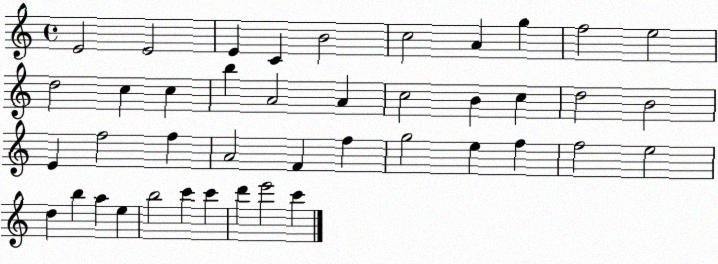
X:1
T:
M:C
L:1/8
K:C
E4 E4 | E2 C2 B4 | c4 A2 g2 | f4 e4 |
d4 c2 c2 | b2 A4 A2 | c4 B2 c2 | d4 B4 |
E2 f4 f2 | A4 F2 f2 | g4 e2 f2 | f4 e4 |
d2 b2 a2 e2 | b4 c'2 c'2 | d'2 e'4 c'2 |]